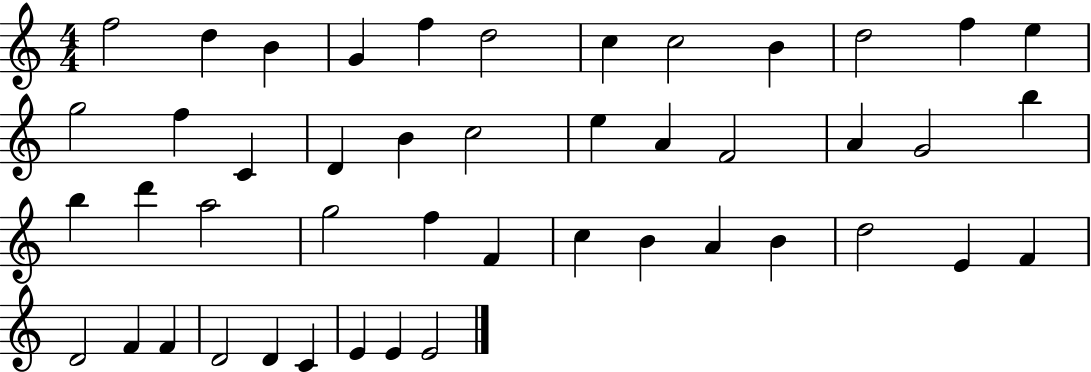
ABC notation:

X:1
T:
M:4/4
L:1/8
K:C
f4 d2 B2 | G2 f2 d4 | c2 c4 B2 | d4 f2 e2 |
g4 f2 C2 | D2 B2 c4 | e2 A2 F4 | A2 G4 b2 |
b2 d'2 a4 | g4 f2 F2 | c2 B2 A2 B2 | d4 E2 F2 |
D4 F2 F2 | D4 D2 C2 | E2 E2 E4 |]